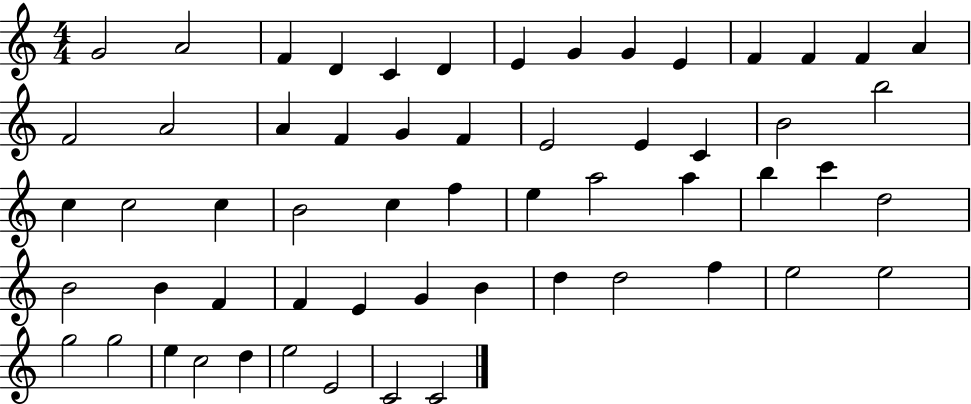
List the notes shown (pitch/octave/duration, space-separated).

G4/h A4/h F4/q D4/q C4/q D4/q E4/q G4/q G4/q E4/q F4/q F4/q F4/q A4/q F4/h A4/h A4/q F4/q G4/q F4/q E4/h E4/q C4/q B4/h B5/h C5/q C5/h C5/q B4/h C5/q F5/q E5/q A5/h A5/q B5/q C6/q D5/h B4/h B4/q F4/q F4/q E4/q G4/q B4/q D5/q D5/h F5/q E5/h E5/h G5/h G5/h E5/q C5/h D5/q E5/h E4/h C4/h C4/h